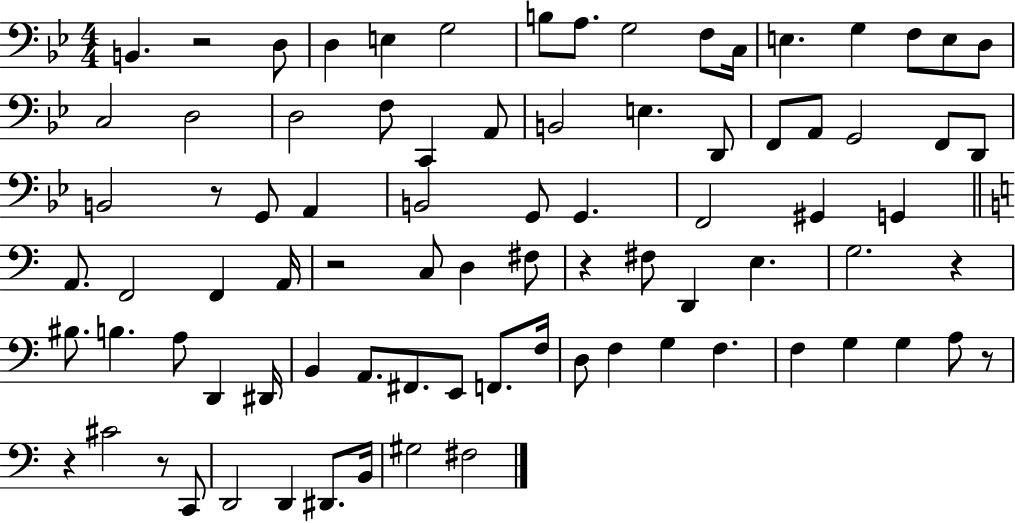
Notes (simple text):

B2/q. R/h D3/e D3/q E3/q G3/h B3/e A3/e. G3/h F3/e C3/s E3/q. G3/q F3/e E3/e D3/e C3/h D3/h D3/h F3/e C2/q A2/e B2/h E3/q. D2/e F2/e A2/e G2/h F2/e D2/e B2/h R/e G2/e A2/q B2/h G2/e G2/q. F2/h G#2/q G2/q A2/e. F2/h F2/q A2/s R/h C3/e D3/q F#3/e R/q F#3/e D2/q E3/q. G3/h. R/q B#3/e. B3/q. A3/e D2/q D#2/s B2/q A2/e. F#2/e. E2/e F2/e. F3/s D3/e F3/q G3/q F3/q. F3/q G3/q G3/q A3/e R/e R/q C#4/h R/e C2/e D2/h D2/q D#2/e. B2/s G#3/h F#3/h